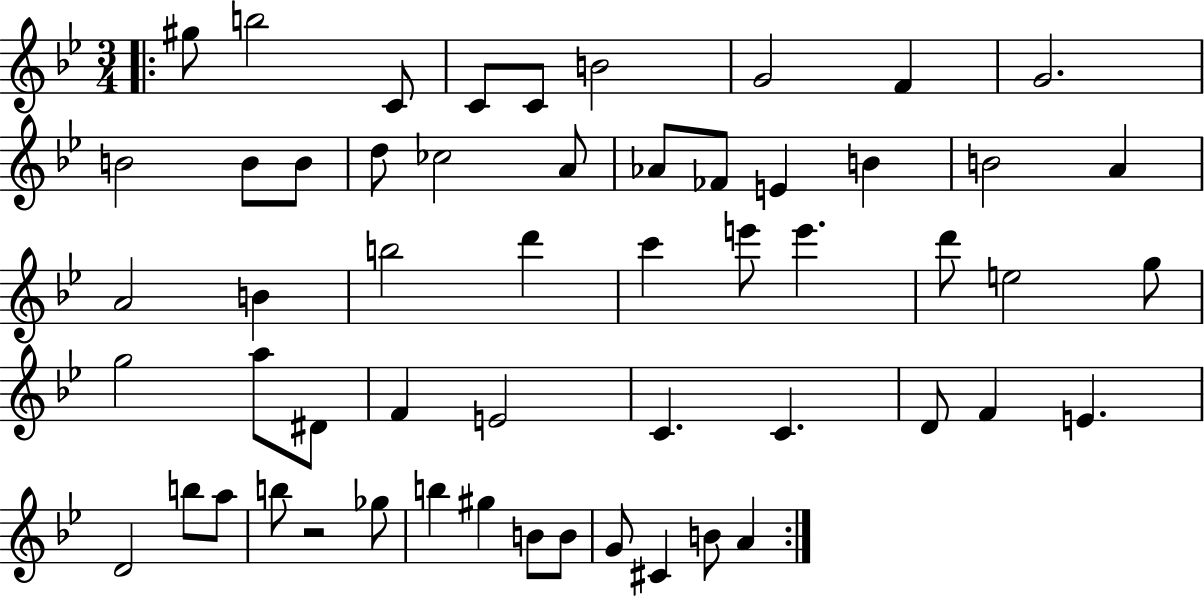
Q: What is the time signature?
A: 3/4